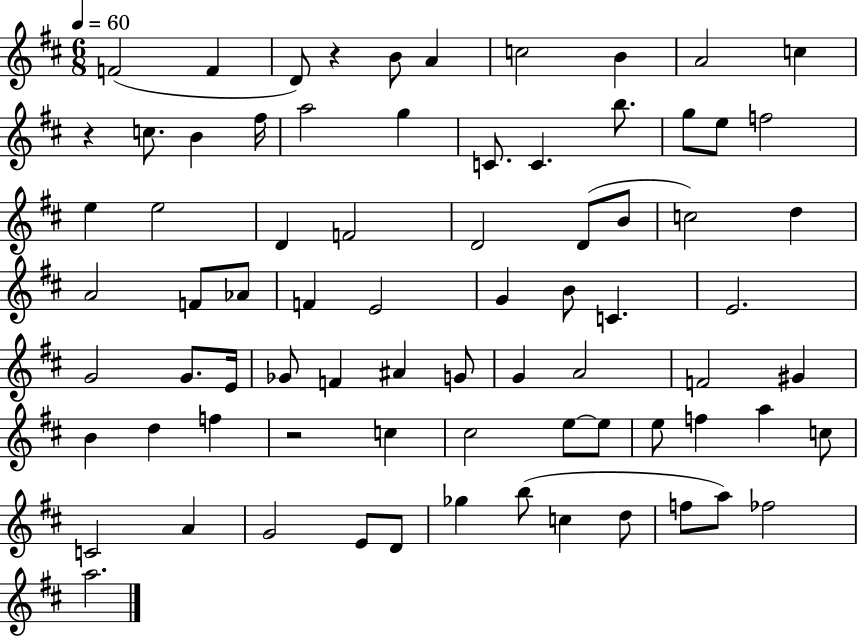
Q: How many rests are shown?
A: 3